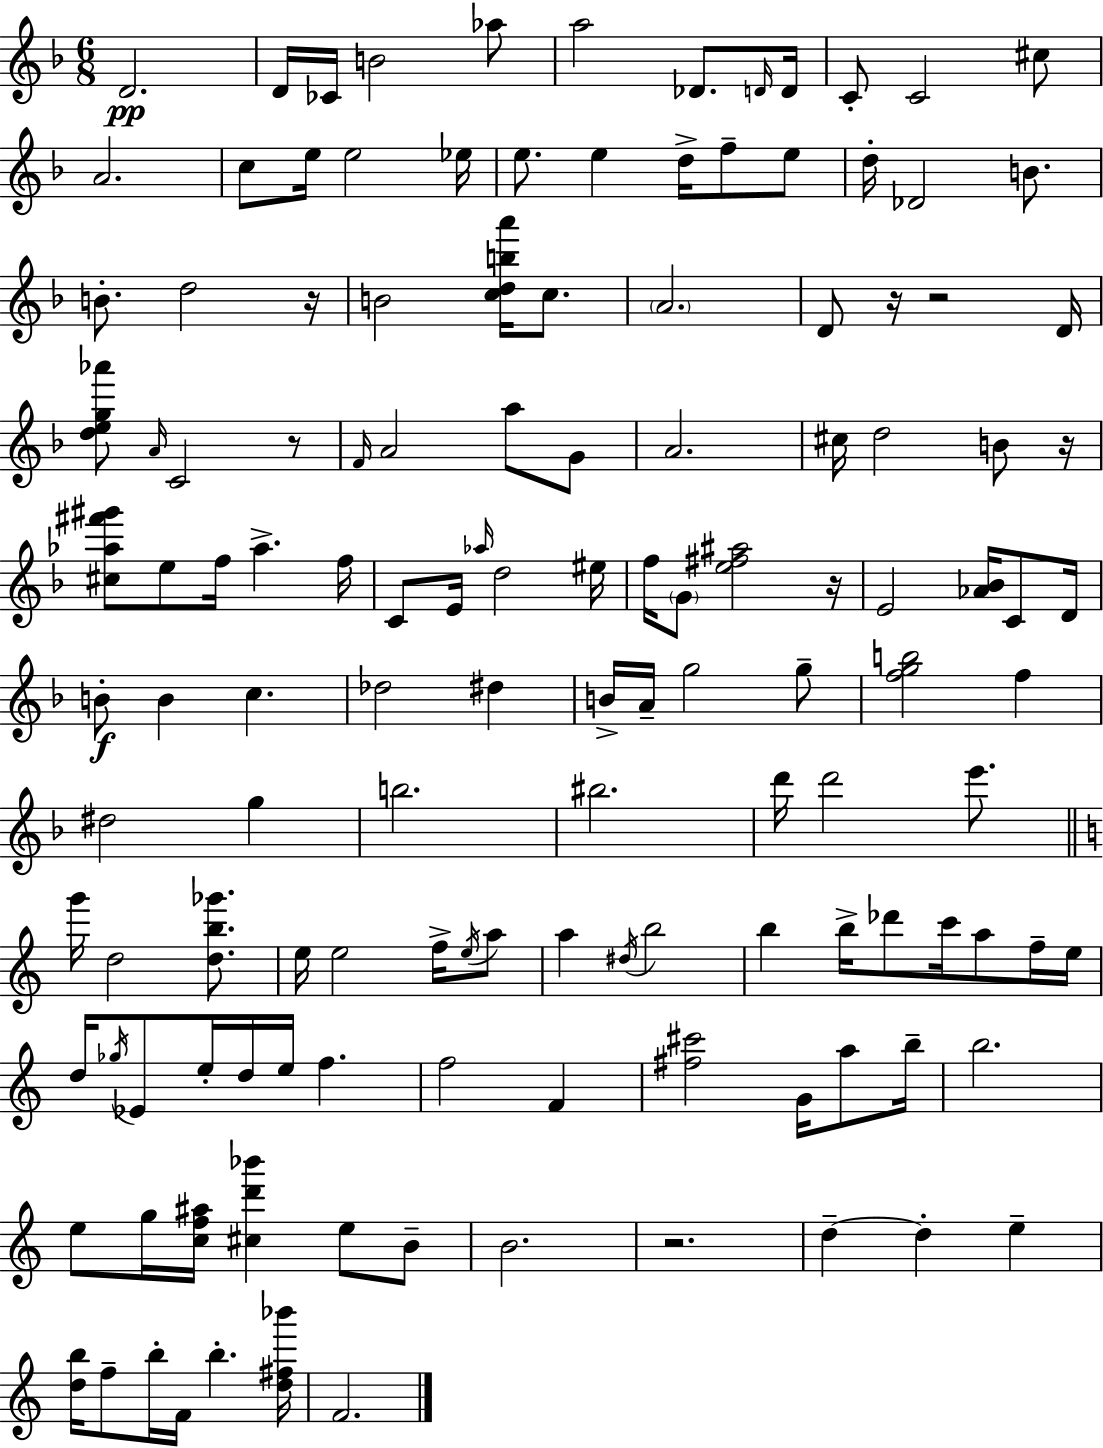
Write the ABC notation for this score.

X:1
T:
M:6/8
L:1/8
K:F
!pp!D6 | D/2 _C/2 =B4 _a | a4 _D3/2 {=D/2} =D/2 | .C C4 ^c |
A6 | c e/2 e4 _e/2 | e3/2 e2 !accent!d/2 !tenuto!f e | .d/2 _D4 =B3/2 |
.=B3/2 d4 z/2 | =B4 [cd=ba']/2 c3/2 | A6 | D z/2 z4 D/2 |
[deg_a'] {=A/2} C4 z | {F/2} A4 a G | A6 | ^c/2 d4 =B z/2 |
[^c_a^f'^g'] e =f/2 !accent!_a3 =f/2 | C E/2 {_a/2} d4 ^e/2 | f/2 G [e^f^a]4 z/2 | E4 [_AB]/2 C D/2 |
!f!.=B =B2 c3 | _d4 ^d2 | !accent!=B/2 !tenuto!A/2 g4 !tenuto!g | [fg=b]4 f2 |
^d4 g2 | =b6 | ^b6 | d'/2 d'4 e'3/2 ||
K:C
g'/2 d4 [db_g']3/2 | e/2 e4 !accent!f/2 {/e/2} a | a2 {/^d/2} b4 | b2 !accent!b/2 _d' c'/2 a !tenuto!f/2 e/2 |
d/2 {/_g/2} _E .=e/2 d/2 =e/2 f3 | f4 F2 | [^f^c']4 G/2 a !tenuto!b/2 | b6 |
e g/2 [cf^a]/2 [^cd'_b']2 e !tenuto!=B | B6 | z6 | !tenuto!d2- .d2 !tenuto!e2 |
[db]/2 !tenuto!f .b/2 F/2 .b3 [d^f_b']/2 | F6 |]